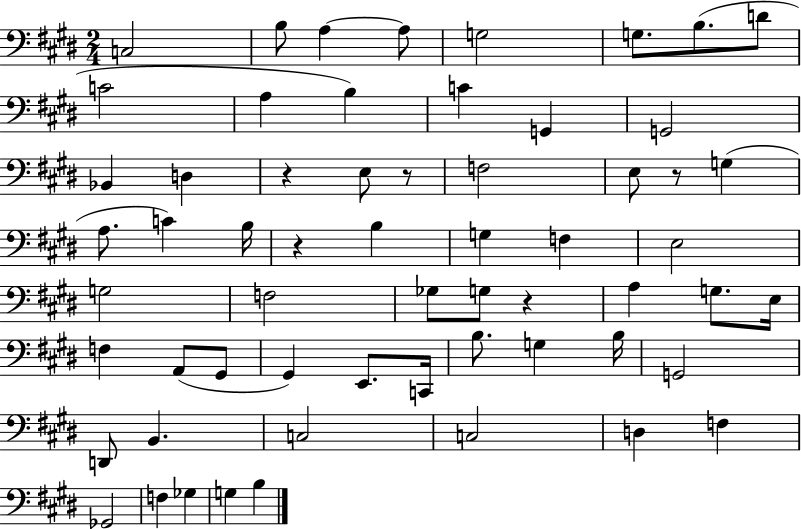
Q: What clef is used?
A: bass